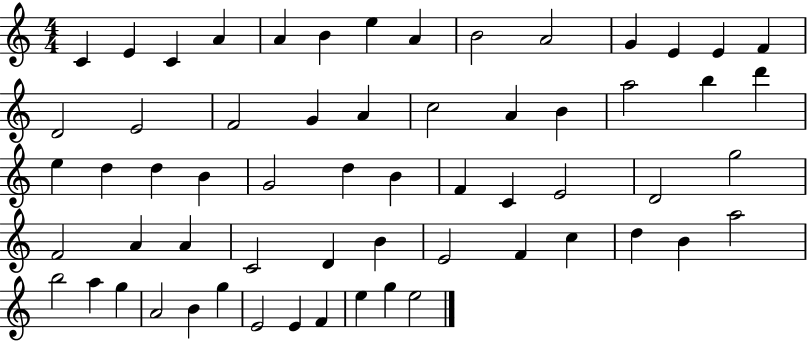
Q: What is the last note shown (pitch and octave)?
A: E5